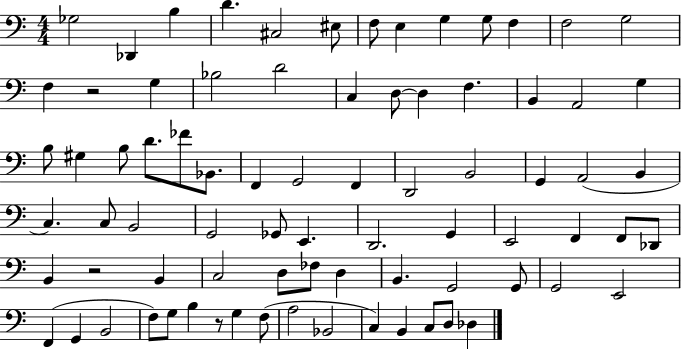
{
  \clef bass
  \numericTimeSignature
  \time 4/4
  \key c \major
  ges2 des,4 b4 | d'4. cis2 eis8 | f8 e4 g4 g8 f4 | f2 g2 | \break f4 r2 g4 | bes2 d'2 | c4 d8~ d4 f4. | b,4 a,2 g4 | \break b8 gis4 b8 d'8. fes'8 bes,8. | f,4 g,2 f,4 | d,2 b,2 | g,4 a,2( b,4 | \break c4.) c8 b,2 | g,2 ges,8 e,4. | d,2. g,4 | e,2 f,4 f,8 des,8 | \break b,4 r2 b,4 | c2 d8 fes8 d4 | b,4. g,2 g,8 | g,2 e,2 | \break f,4( g,4 b,2 | f8) g8 b4 r8 g4 f8( | a2 bes,2 | c4) b,4 c8 d8 des4 | \break \bar "|."
}